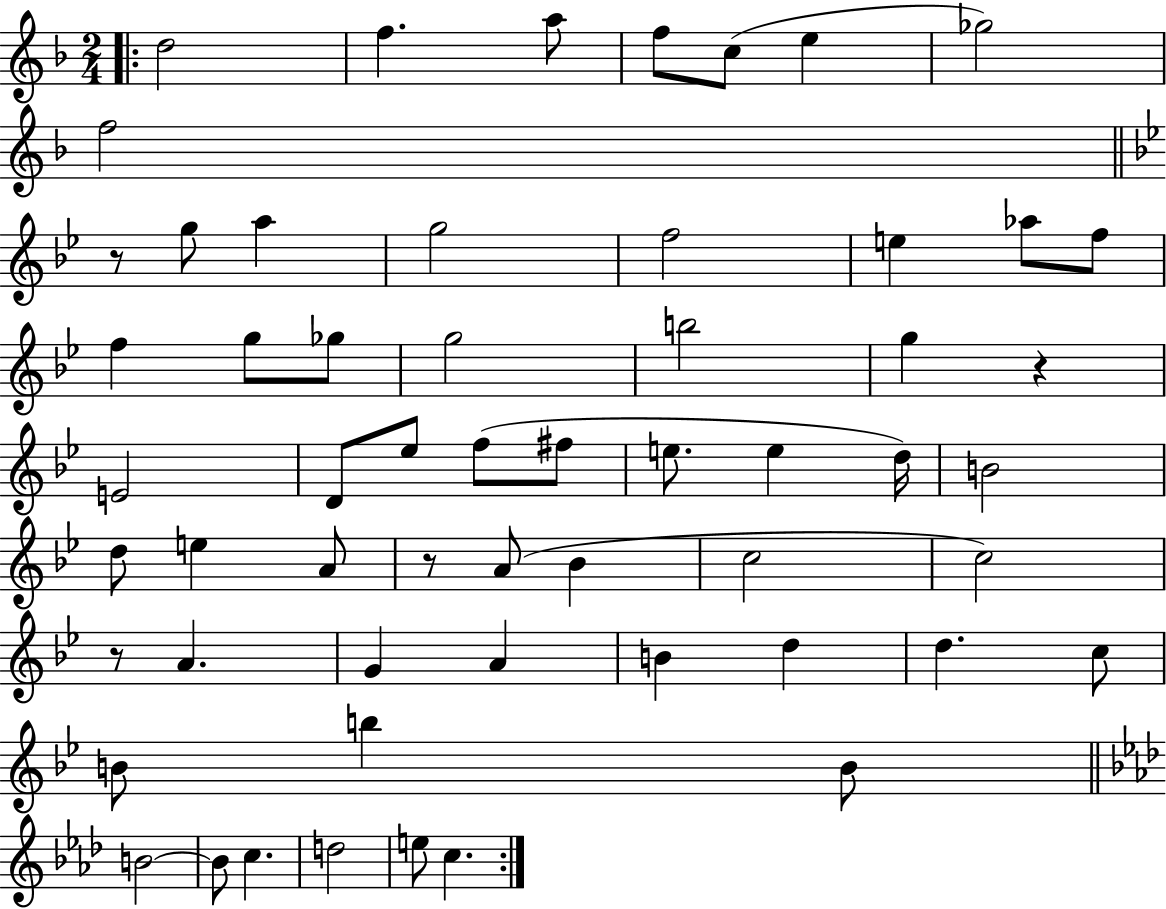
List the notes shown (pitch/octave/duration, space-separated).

D5/h F5/q. A5/e F5/e C5/e E5/q Gb5/h F5/h R/e G5/e A5/q G5/h F5/h E5/q Ab5/e F5/e F5/q G5/e Gb5/e G5/h B5/h G5/q R/q E4/h D4/e Eb5/e F5/e F#5/e E5/e. E5/q D5/s B4/h D5/e E5/q A4/e R/e A4/e Bb4/q C5/h C5/h R/e A4/q. G4/q A4/q B4/q D5/q D5/q. C5/e B4/e B5/q B4/e B4/h B4/e C5/q. D5/h E5/e C5/q.